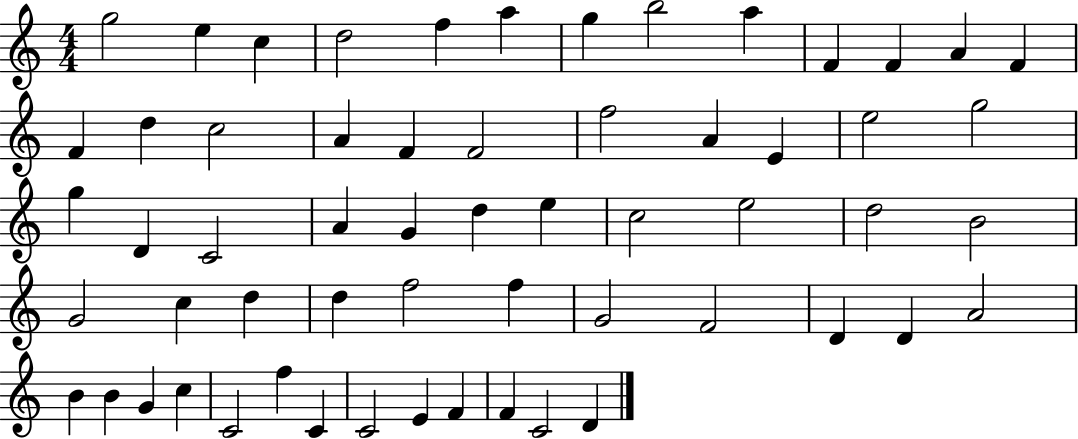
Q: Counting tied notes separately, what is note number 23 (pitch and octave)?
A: E5